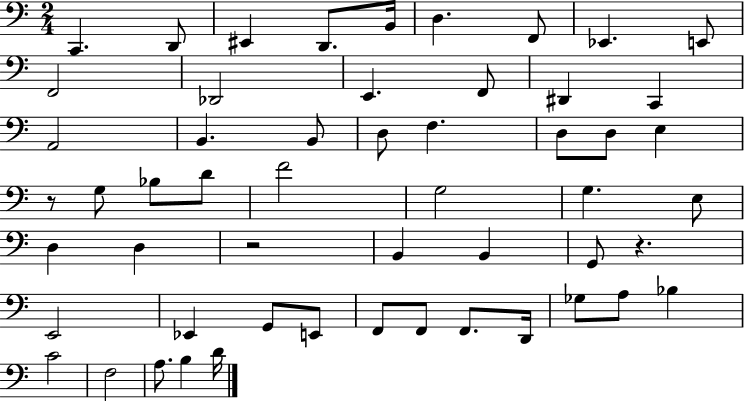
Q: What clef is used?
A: bass